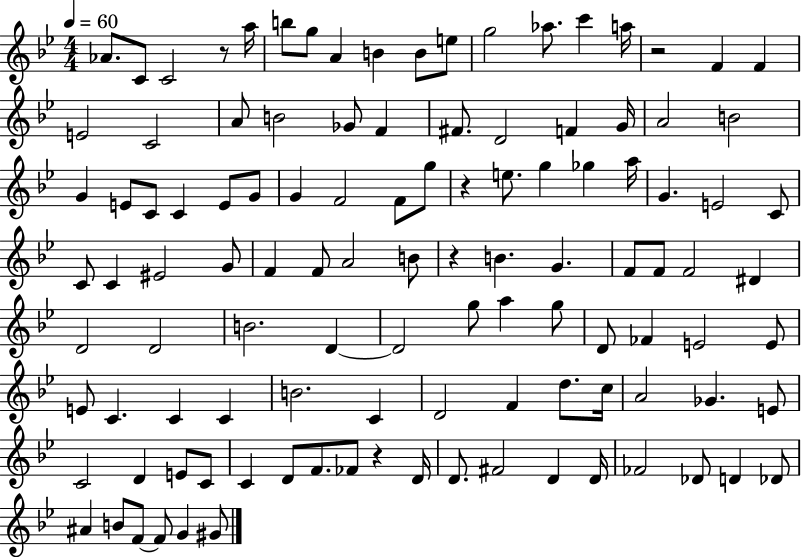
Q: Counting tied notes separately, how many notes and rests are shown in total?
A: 112